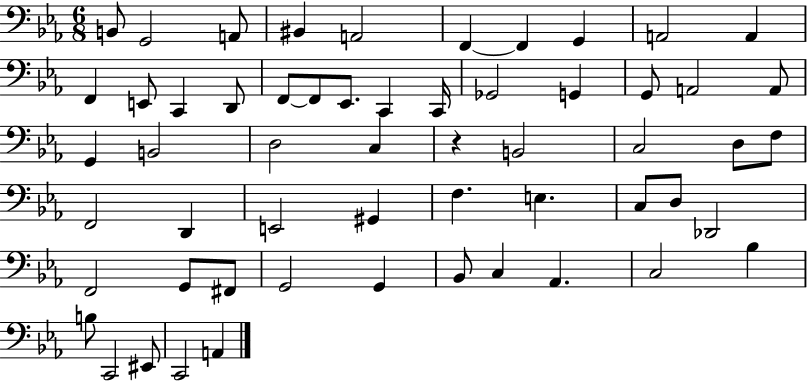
B2/e G2/h A2/e B#2/q A2/h F2/q F2/q G2/q A2/h A2/q F2/q E2/e C2/q D2/e F2/e F2/e Eb2/e. C2/q C2/s Gb2/h G2/q G2/e A2/h A2/e G2/q B2/h D3/h C3/q R/q B2/h C3/h D3/e F3/e F2/h D2/q E2/h G#2/q F3/q. E3/q. C3/e D3/e Db2/h F2/h G2/e F#2/e G2/h G2/q Bb2/e C3/q Ab2/q. C3/h Bb3/q B3/e C2/h E#2/e C2/h A2/q